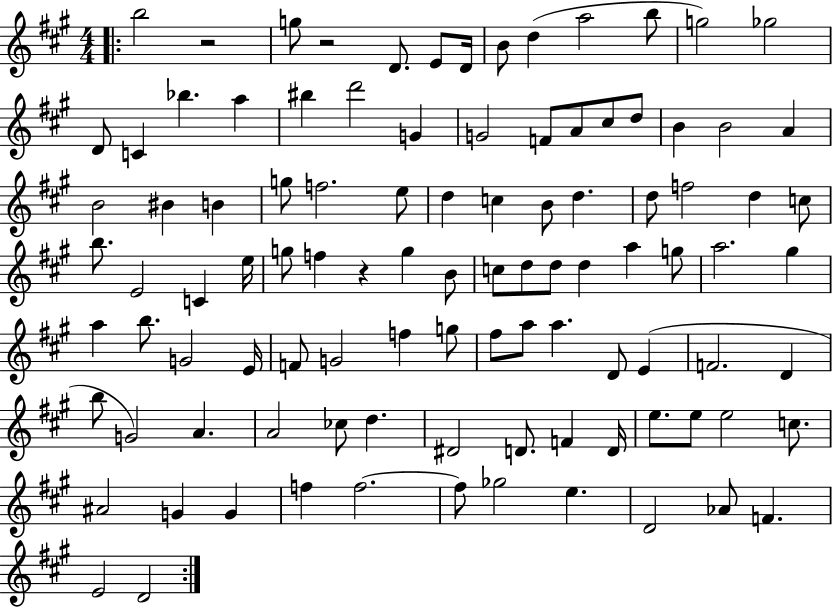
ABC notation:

X:1
T:
M:4/4
L:1/8
K:A
|: b4 z4 | =g z4 D3/2 E D/2 | B (d2 a4 b | =g4) _g4 |
D =C2 _b3 a2 | ^b2 d'4 =G2 | =G4 =F A c d | B2 B4 A2 |
B4 ^B2 =B2 | =g =f6 e | d2 =c2 B d3 | d =f4 d2 =c |
b3/2 E4 =C2 e/2 | =g =f2 z2 =g2 B | =c d d d2 a2 =g | a6 g2 |
a2 b3/2 =G4 E/2 | =F =G4 =f2 =g | f a a3 D (E2 | =F6 D2 |
b =G4) A3 | A4 _c d3 | ^D4 =D3/2 =F2 =D/2 | e3/2 e e4 =c3/2 |
^A4 =G2 =G2 | =f2 =f6- | =f _g4 e3 | D4 _A =F3 |
E4 D4 :|